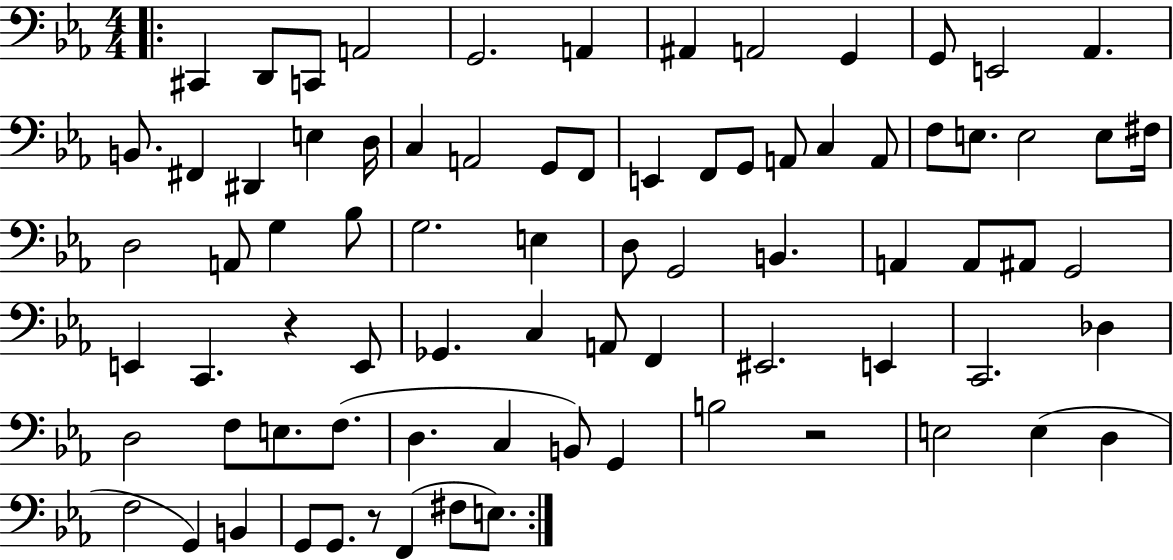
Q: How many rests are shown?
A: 3